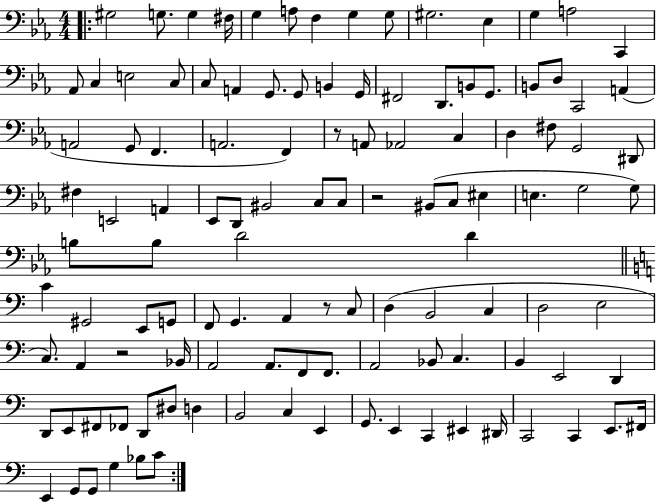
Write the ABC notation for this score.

X:1
T:
M:4/4
L:1/8
K:Eb clef=bass
|: ^G,4 =G,3/2 =G,2 ^F,/2 | G,2 =A, F,2 G,2 G, | ^G,6 E,2 | G,2 =A,4 C,,2 |
A,, C,2 =E,4 C, | C, =A,,2 G,,3/2 G,, =B,,2 G,,/2 | ^F,,4 D,,3/2 =B,, G,,3/2 | =B,, D, C,,4 (=A,,2 |
=A,,4 G,, F,,3 | =A,,6 F,,2) | z =A,, _A,,4 C,2 | D,2 ^F, G,,4 ^D,, |
^F,2 =E,,4 =A,,2 | E,, D,, ^B,,4 C, C, | z4 (^B,, C, ^E,2 | =E,3 G,4 G,) |
=B, =B, D4 D2 ||
K:C clef=bass
C2 ^G,,4 E,, =G,, | F,, G,,3 A,,2 z C, | (D,2 B,,4 C,2 | D,4 E,4 |
C,3/2) A,,2 z4 _B,,/2 | A,,4 A,,3/2 F,, F,,3/2 | A,,4 _B,, C,3 | B,,2 E,,4 D,,2 |
D,, E,, ^F,, _F,, D,, ^D, =D,2 | B,,4 C,2 E,,2 | G,,3/2 E,,2 C,,2 ^E,,2 ^D,,/2 | C,,4 C,,2 E,,3/2 ^F,,/2 |
E,,2 G,, G,, G,2 _B, C :|